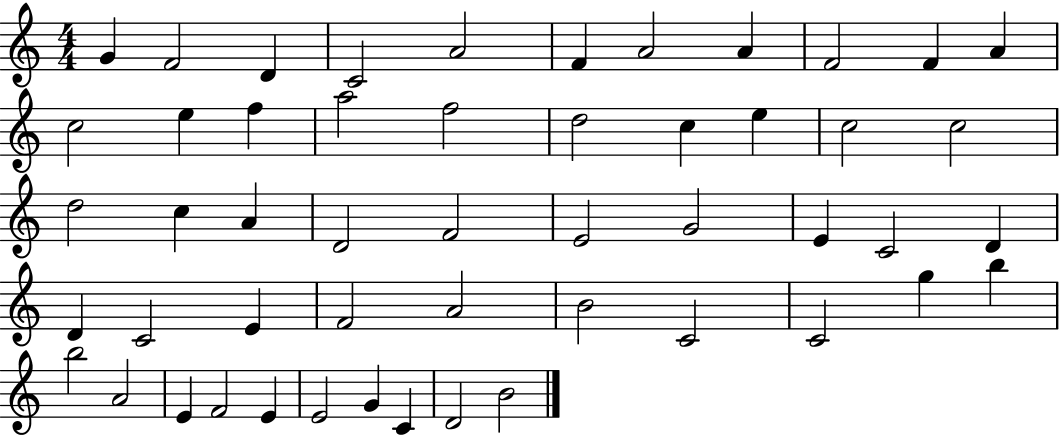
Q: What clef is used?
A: treble